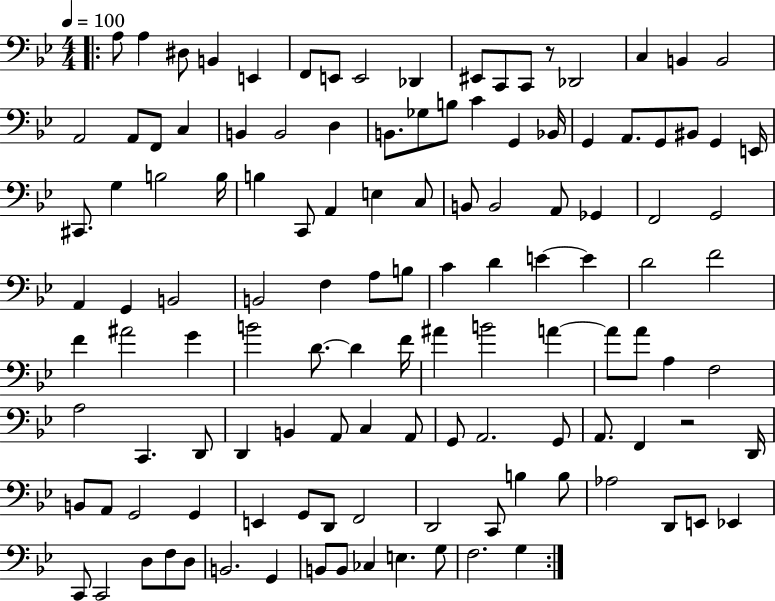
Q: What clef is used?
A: bass